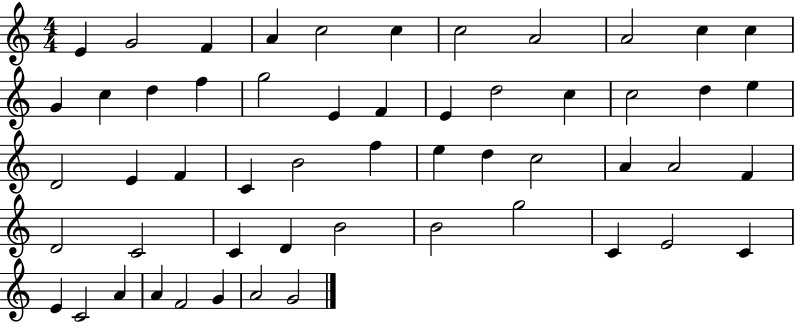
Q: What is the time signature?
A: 4/4